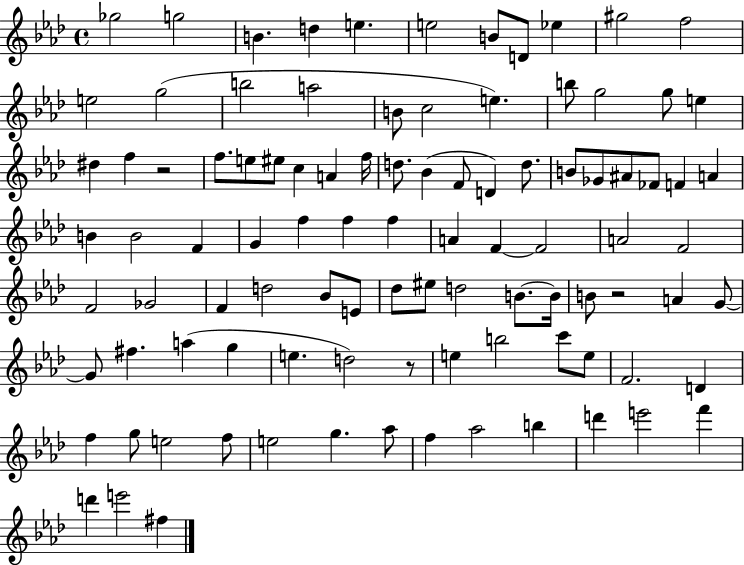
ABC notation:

X:1
T:
M:C
L:1/8
K:Ab
_g4 =g4 | =B3 =d2 =e3 | =e4 =B =D _e2 | ^g4 f4 |
=e4 (g4 | =b4 =a4 | =B c4 =e3) | =b g4 g =e2 |
^d2 f2 z4 | f3/2 =e ^e c2 =A2 f/2 | =d3/2 (B2 F =D2) =d3/2 | =B _G ^A _F =F2 =A2 |
=B2 =B4 F2 | G2 f2 f2 f2 | =A2 F2- F4 | =A4 F4 |
F4 _G4 | F2 =d4 B =E | d ^e =d4 =B3/2- =B/2 | =B z4 =A2 G- |
G ^f3 (=a2 g2 | =e3 =d4) z | =e2 =b4 c' =e | F6 =D2 |
f2 g =e4 f | =e4 g3 a | f2 a4 =b2 | =d'2 =e'4 f'2 |
=d'2 =e'4 ^f2 |]